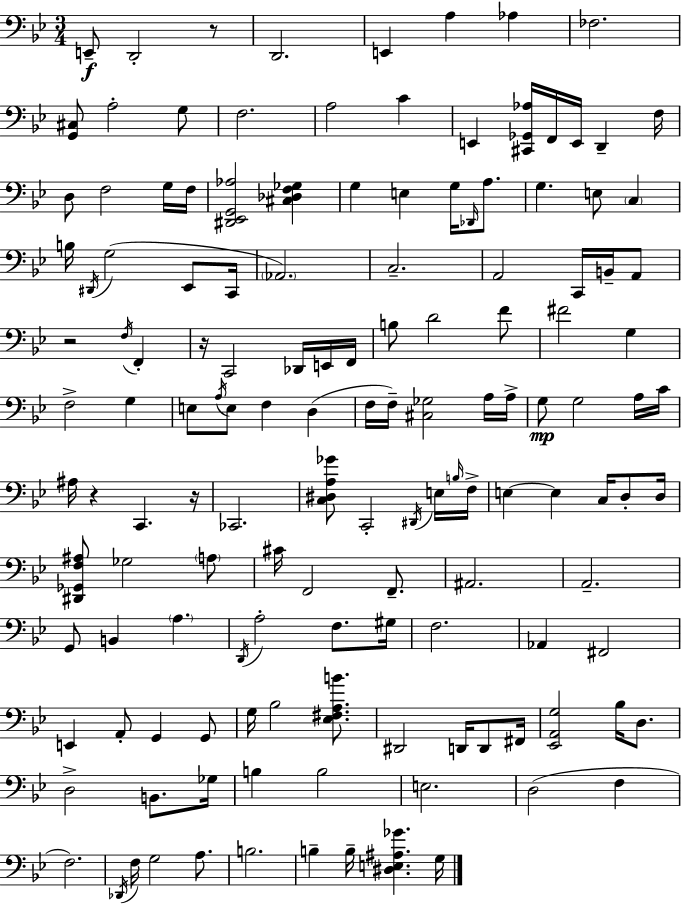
{
  \clef bass
  \numericTimeSignature
  \time 3/4
  \key g \minor
  e,8--\f d,2-. r8 | d,2. | e,4 a4 aes4 | fes2. | \break <g, cis>8 a2-. g8 | f2. | a2 c'4 | e,4 <cis, ges, aes>16 f,16 e,16 d,4-- f16 | \break d8 f2 g16 f16 | <dis, ees, g, aes>2 <cis des f ges>4 | g4 e4 g16 \grace { des,16 } a8. | g4. e8 \parenthesize c4 | \break b16 \acciaccatura { dis,16 }( g2 ees,8 c,16 | \parenthesize aes,2.) | c2.-- | a,2 c,16 b,16-- a,8 | \break r2 \acciaccatura { f16 } f,4-. | r16 c,2 des,16 e,16 f,16 | b8 d'2 f'8 | fis'2 g4 | \break f2-> g4 | e8 \acciaccatura { a16 } e8 f4 d4( | f16 f16--) <cis ges>2 a16 a16-> | g8\mp g2 a16 c'16 | \break ais16 r4 c,4. r16 | ces,2. | <c dis a ges'>8 c,2-. \acciaccatura { dis,16 } e16 \grace { b16 } f16-> | e4~ e4 c16 d8-. d16 | \break <dis, ges, f ais>8 ges2 \parenthesize a8 | cis'16 f,2 f,8.-- | ais,2. | a,2.-- | \break g,8 b,4 \parenthesize a4. | \acciaccatura { d,16 } a2-. f8. gis16 | f2. | aes,4 fis,2 | \break e,4 a,8-. g,4 g,8 | g16 bes2 <ees fis a b'>8. | dis,2 d,16 d,8 fis,16 | <ees, a, g>2 bes16 d8. | \break d2-> b,8. ges16 | b4 b2 | e2. | d2( f4 | \break f2.) | \acciaccatura { des,16 } f16 g2 a8. | b2. | b4-- b16-- <dis e ais ges'>4. g16 | \break \bar "|."
}